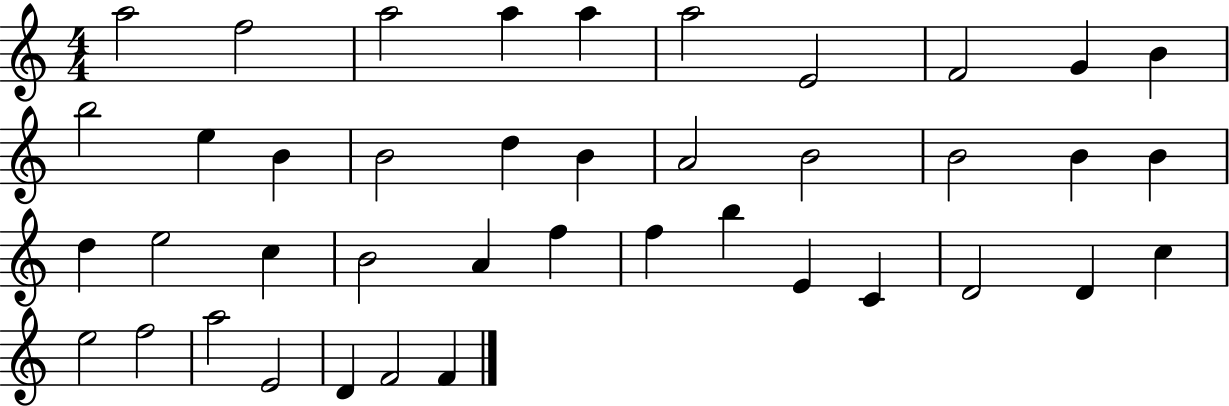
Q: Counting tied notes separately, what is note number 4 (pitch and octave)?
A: A5